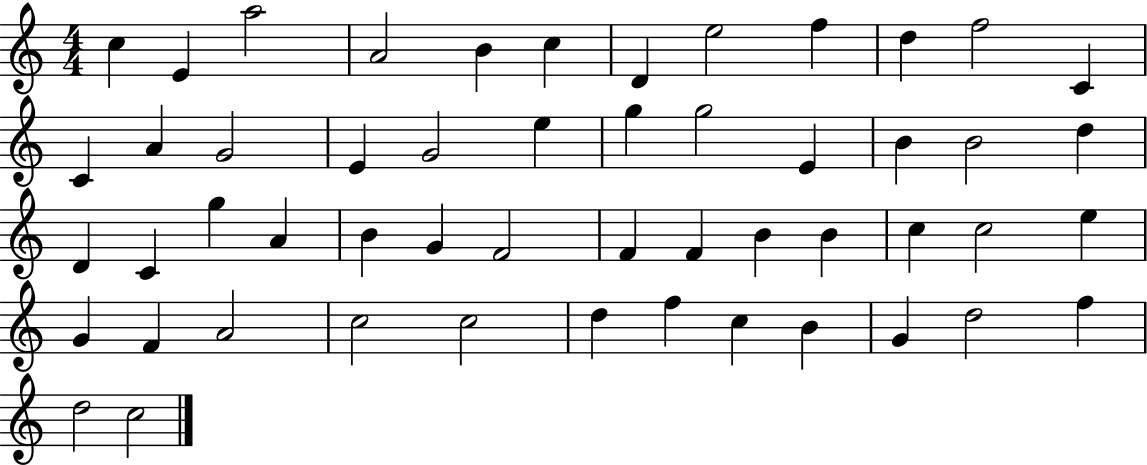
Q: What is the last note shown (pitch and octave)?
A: C5